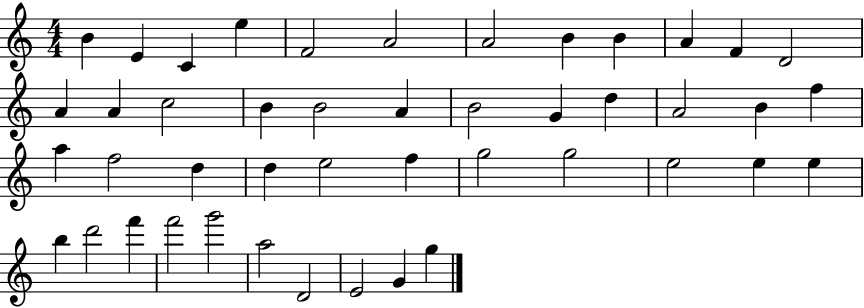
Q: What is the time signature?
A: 4/4